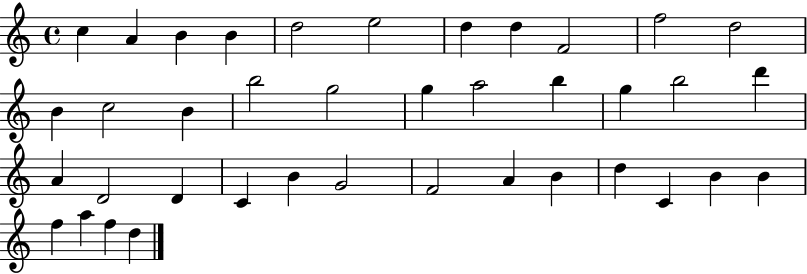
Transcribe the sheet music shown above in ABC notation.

X:1
T:
M:C
L:1/8
K:C
c2 A2 B2 B2 | d4 e4 | d2 d2 F4 | f4 d4 |
B2 c4 B2 | b4 g4 | g2 a4 b2 | g2 b4 d'2 |
A2 D4 D2 | C2 B2 G4 | F4 A2 B2 | d2 C2 B2 B2 |
f2 a2 f2 d2 |]